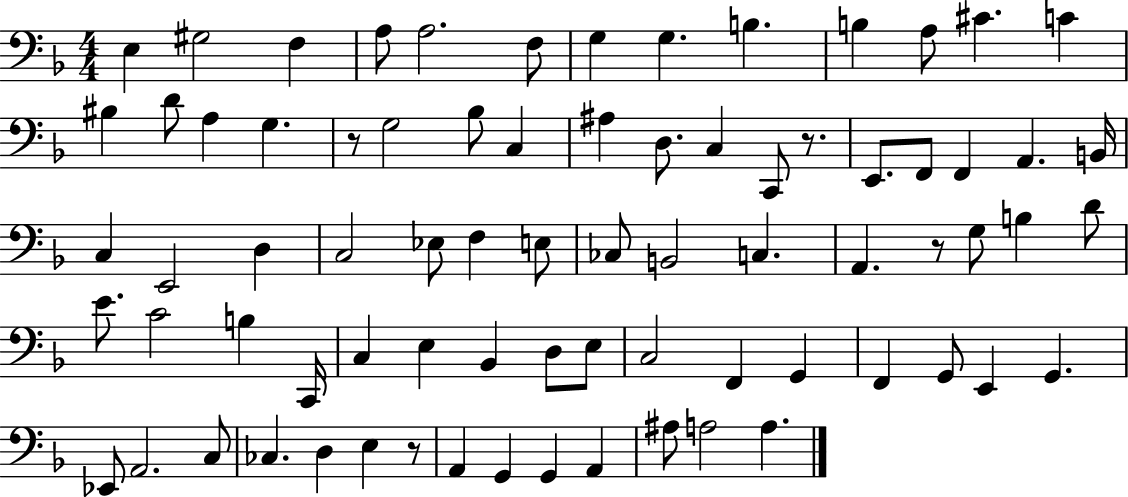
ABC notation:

X:1
T:
M:4/4
L:1/8
K:F clef=bass
E,2 ^G,4 F,2 | A, A,6 F, | G,2 G,3 =B,3 | =B,2 A, ^C3 =C2 |
^B,2 D A,2 G,3 | z G,4 B, C,2 | ^A,2 D,3/2 C,2 C,, z3/2 | E,,3/2 F,, F,,2 A,,3 =B,,/2 |
C,2 E,,4 D,2 | C,4 _E, F,2 =E, | _C, =B,,4 =C,3 | A,,3 z G, =B,2 D |
E3/2 C4 =B,2 C,,/2 | C,2 E,2 B,,2 D, E, | C,4 F,,2 G,,2 | F,,2 G,, E,,2 G,,3 |
_E,, A,,6 C, | _C,3 D,2 E,2 z | A,,2 G,,2 G,,2 A,,2 | ^A, =A,4 =A,3 |]